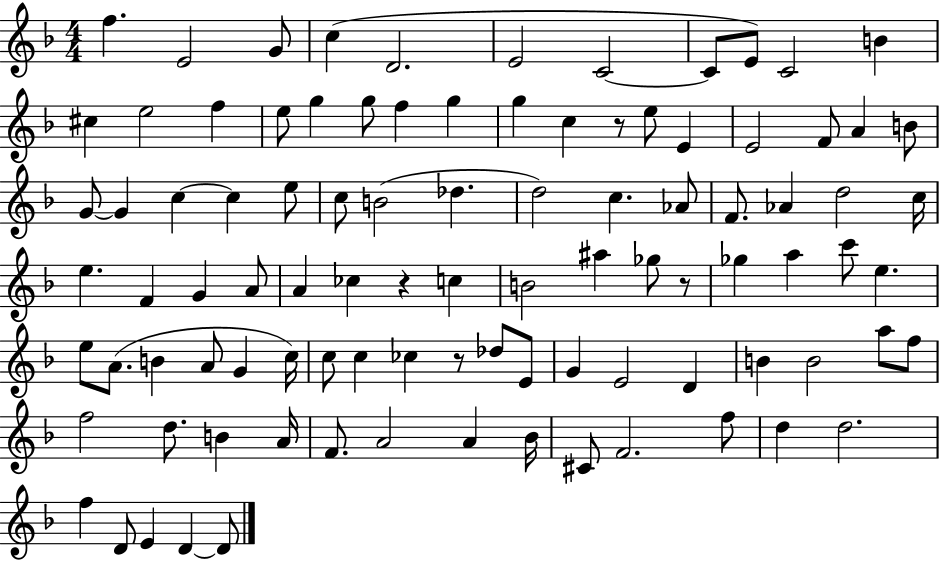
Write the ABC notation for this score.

X:1
T:
M:4/4
L:1/8
K:F
f3 E4 G | (c2 D6 | E4 C4- | C E) C4 =B2 |
^c2 e4 f2 | e g2 g f2 g2 | g2 c2 z e E2 | E4 F A2 =B |
G- G2 c2- c2 e | c (=B4 _d3 | d4) c3 _A | F3/2 _A2 d4 c/2 |
e3 F2 G2 A | A2 _c2 z2 =c2 | =B4 ^a2 _g z | _g2 a2 c' e3 |
e (A3/2 =B2 A G2 c/2) | c c2 _c2 z _d E | G2 E4 D2 | =B2 =B4 a f |
f4 d3/2 =B2 A/2 | F3/2 A4 A2 B/2 | ^C F6 f | d2 d6 |
f2 D E2 D2- D |]